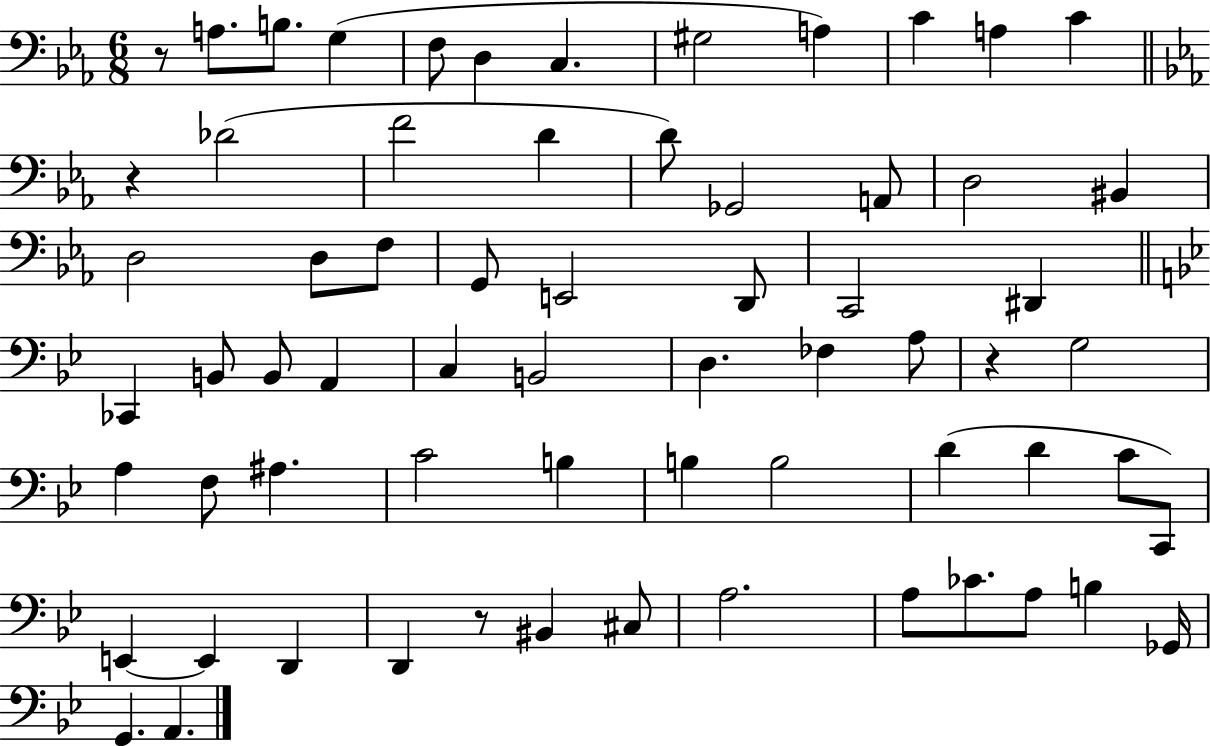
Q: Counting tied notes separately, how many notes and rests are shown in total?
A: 66